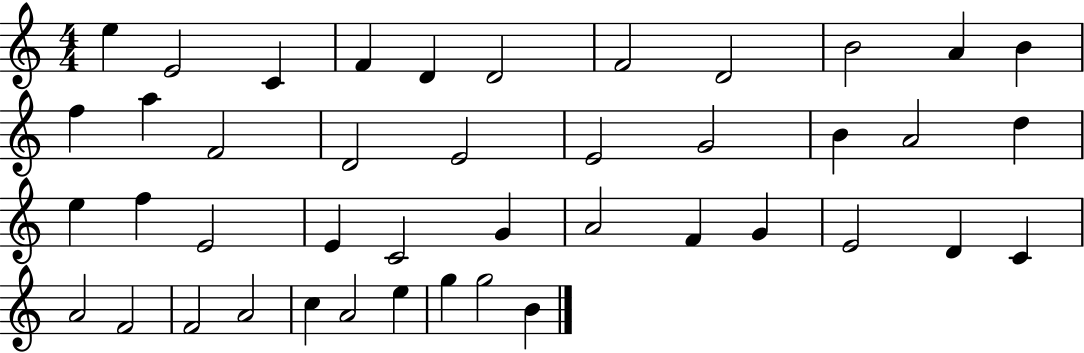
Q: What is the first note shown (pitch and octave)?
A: E5